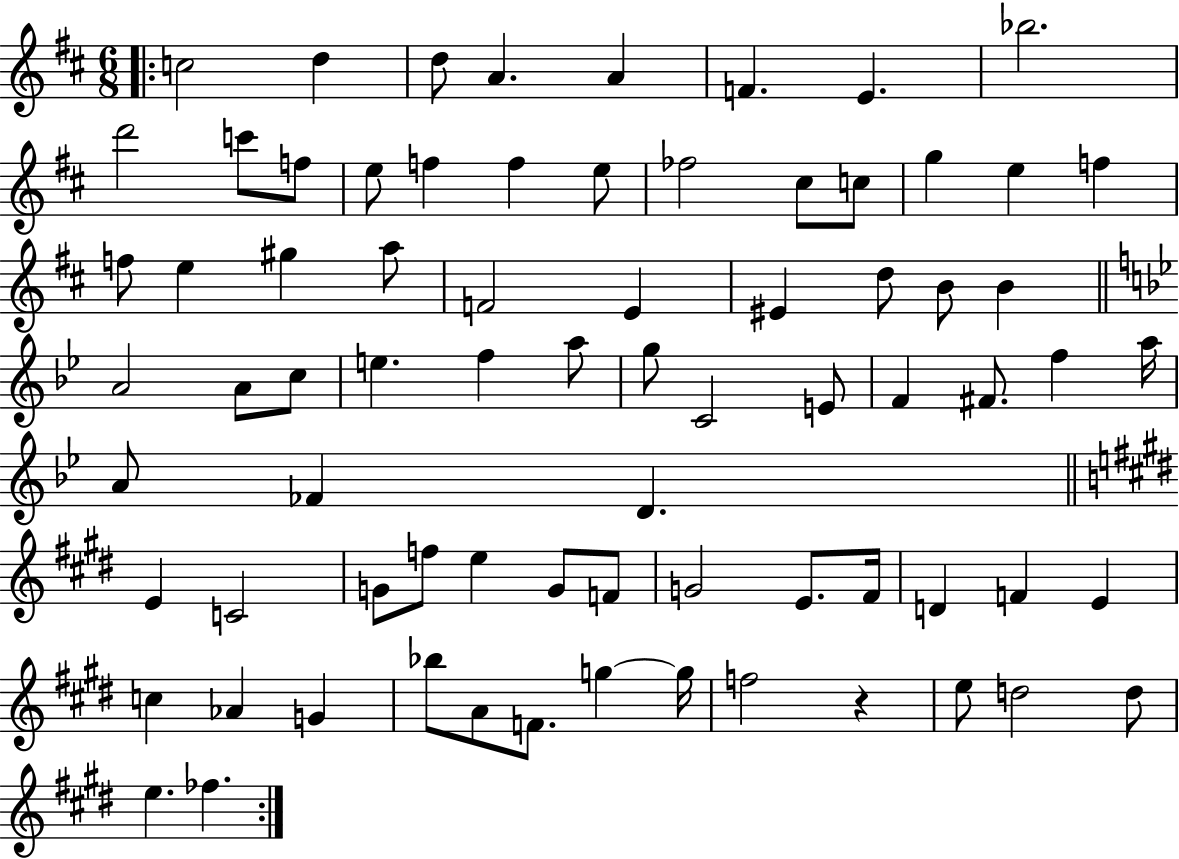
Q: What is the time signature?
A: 6/8